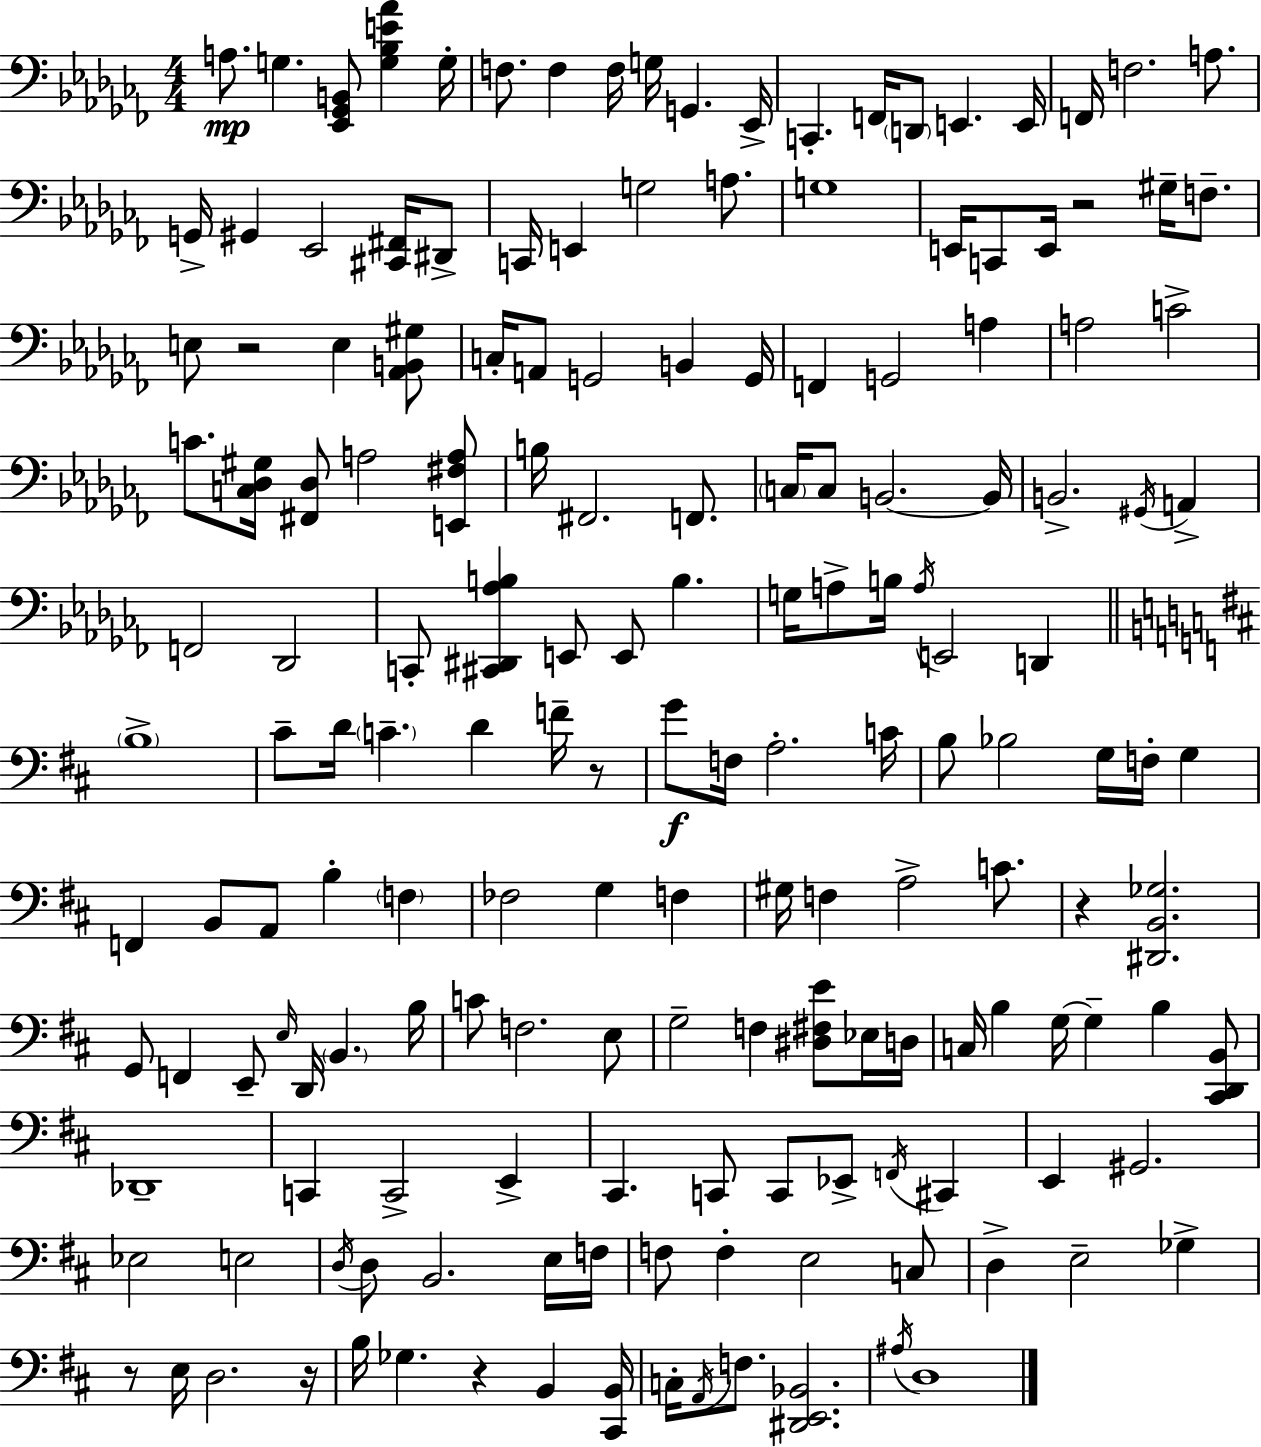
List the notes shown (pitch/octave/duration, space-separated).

A3/e. G3/q. [Eb2,Gb2,B2]/e [G3,Bb3,E4,Ab4]/q G3/s F3/e. F3/q F3/s G3/s G2/q. Eb2/s C2/q. F2/s D2/e E2/q. E2/s F2/s F3/h. A3/e. G2/s G#2/q Eb2/h [C#2,F#2]/s D#2/e C2/s E2/q G3/h A3/e. G3/w E2/s C2/e E2/s R/h G#3/s F3/e. E3/e R/h E3/q [Ab2,B2,G#3]/e C3/s A2/e G2/h B2/q G2/s F2/q G2/h A3/q A3/h C4/h C4/e. [C3,Db3,G#3]/s [F#2,Db3]/e A3/h [E2,F#3,A3]/e B3/s F#2/h. F2/e. C3/s C3/e B2/h. B2/s B2/h. {G#2/s} A2/q F2/h Db2/h C2/e [C#2,D#2,Ab3,B3]/q E2/e E2/e B3/q. G3/s A3/e B3/s {A3/s} E2/h D2/q B3/w C#4/e D4/s C4/q. D4/q F4/s R/e G4/e F3/s A3/h. C4/s B3/e Bb3/h G3/s F3/s G3/q F2/q B2/e A2/e B3/q F3/q Fb3/h G3/q F3/q G#3/s F3/q A3/h C4/e. R/q [D#2,B2,Gb3]/h. G2/e F2/q E2/e {E3/s} D2/s B2/q. B3/s C4/e F3/h. E3/e G3/h F3/q [D#3,F#3,E4]/e Eb3/s D3/s C3/s B3/q G3/s G3/q B3/q [C#2,D2,B2]/e Db2/w C2/q C2/h E2/q C#2/q. C2/e C2/e Eb2/e {F2/s} C#2/q E2/q G#2/h. Eb3/h E3/h {D3/s} D3/e B2/h. E3/s F3/s F3/e F3/q E3/h C3/e D3/q E3/h Gb3/q R/e E3/s D3/h. R/s B3/s Gb3/q. R/q B2/q [C#2,B2]/s C3/s {A2/s} F3/e. [D#2,E2,Bb2]/h. {A#3/s} D3/w